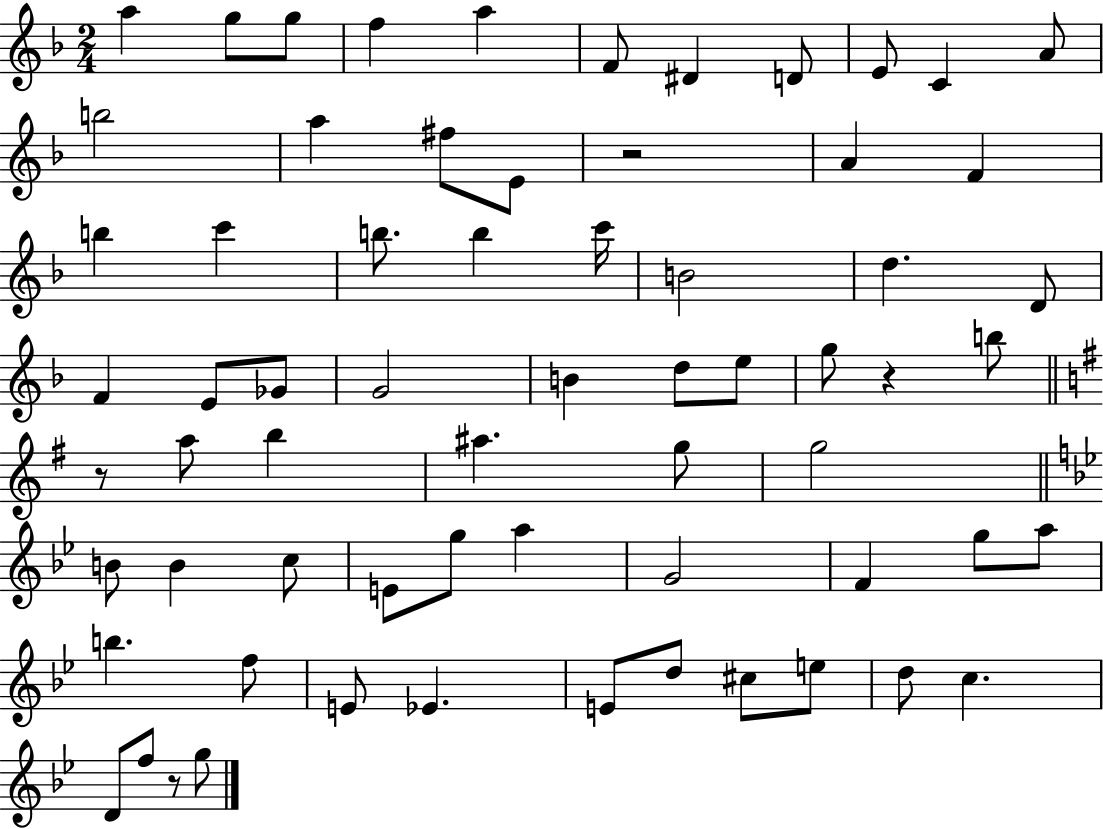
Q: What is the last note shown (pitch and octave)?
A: G5